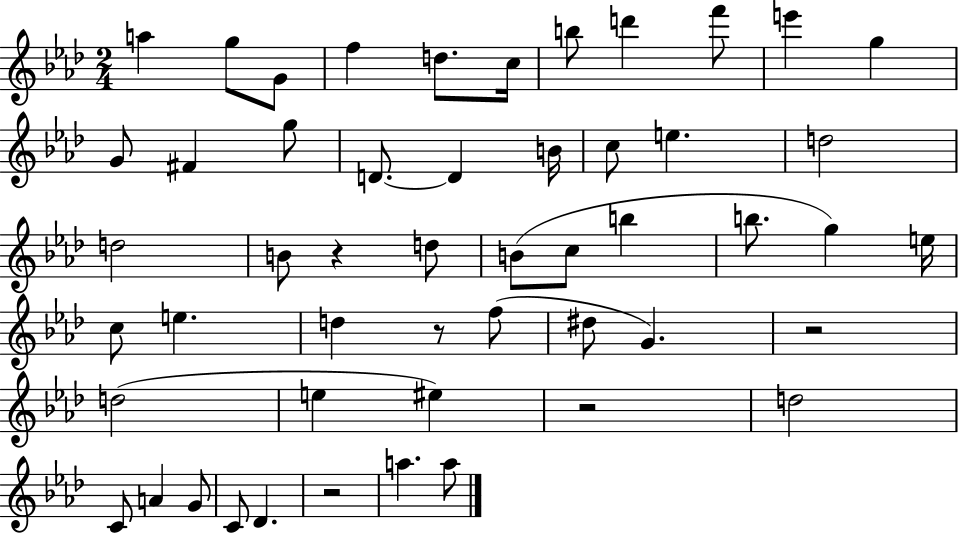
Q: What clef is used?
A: treble